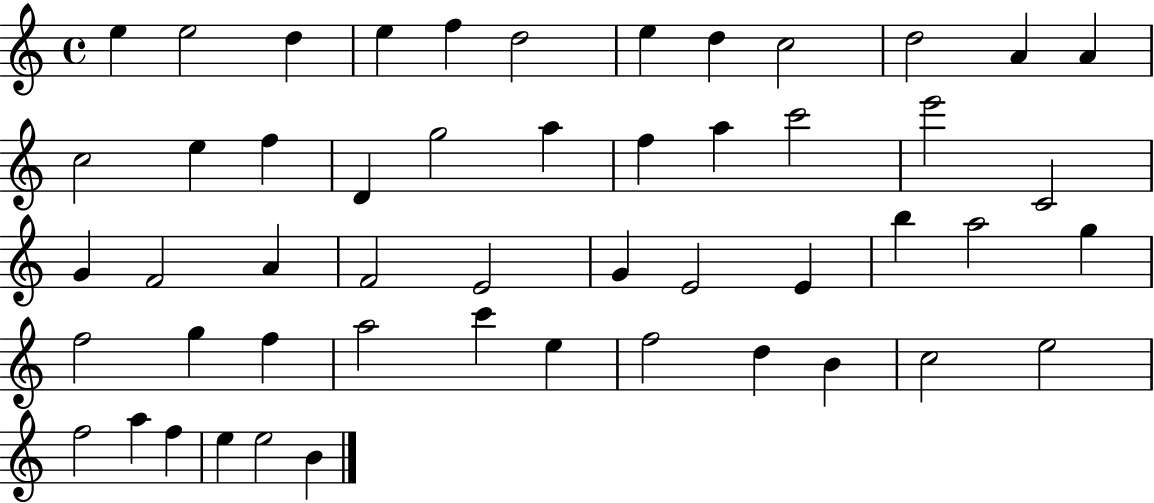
{
  \clef treble
  \time 4/4
  \defaultTimeSignature
  \key c \major
  e''4 e''2 d''4 | e''4 f''4 d''2 | e''4 d''4 c''2 | d''2 a'4 a'4 | \break c''2 e''4 f''4 | d'4 g''2 a''4 | f''4 a''4 c'''2 | e'''2 c'2 | \break g'4 f'2 a'4 | f'2 e'2 | g'4 e'2 e'4 | b''4 a''2 g''4 | \break f''2 g''4 f''4 | a''2 c'''4 e''4 | f''2 d''4 b'4 | c''2 e''2 | \break f''2 a''4 f''4 | e''4 e''2 b'4 | \bar "|."
}